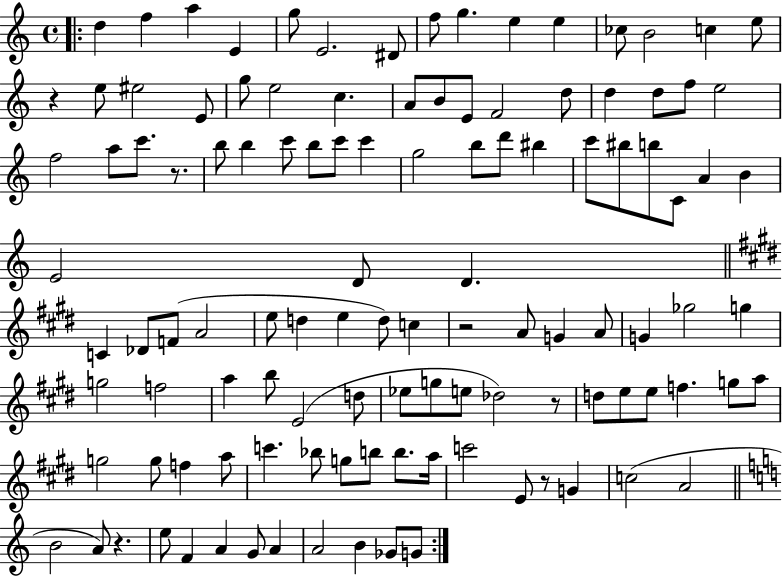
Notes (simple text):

D5/q F5/q A5/q E4/q G5/e E4/h. D#4/e F5/e G5/q. E5/q E5/q Cb5/e B4/h C5/q E5/e R/q E5/e E#5/h E4/e G5/e E5/h C5/q. A4/e B4/e E4/e F4/h D5/e D5/q D5/e F5/e E5/h F5/h A5/e C6/e. R/e. B5/e B5/q C6/e B5/e C6/e C6/q G5/h B5/e D6/e B#5/q C6/e B#5/e B5/e C4/e A4/q B4/q E4/h D4/e D4/q. C4/q Db4/e F4/e A4/h E5/e D5/q E5/q D5/e C5/q R/h A4/e G4/q A4/e G4/q Gb5/h G5/q G5/h F5/h A5/q B5/e E4/h D5/e Eb5/e G5/e E5/e Db5/h R/e D5/e E5/e E5/e F5/q. G5/e A5/e G5/h G5/e F5/q A5/e C6/q. Bb5/e G5/e B5/e B5/e. A5/s C6/h E4/e R/e G4/q C5/h A4/h B4/h A4/e R/q. E5/e F4/q A4/q G4/e A4/q A4/h B4/q Gb4/e G4/e